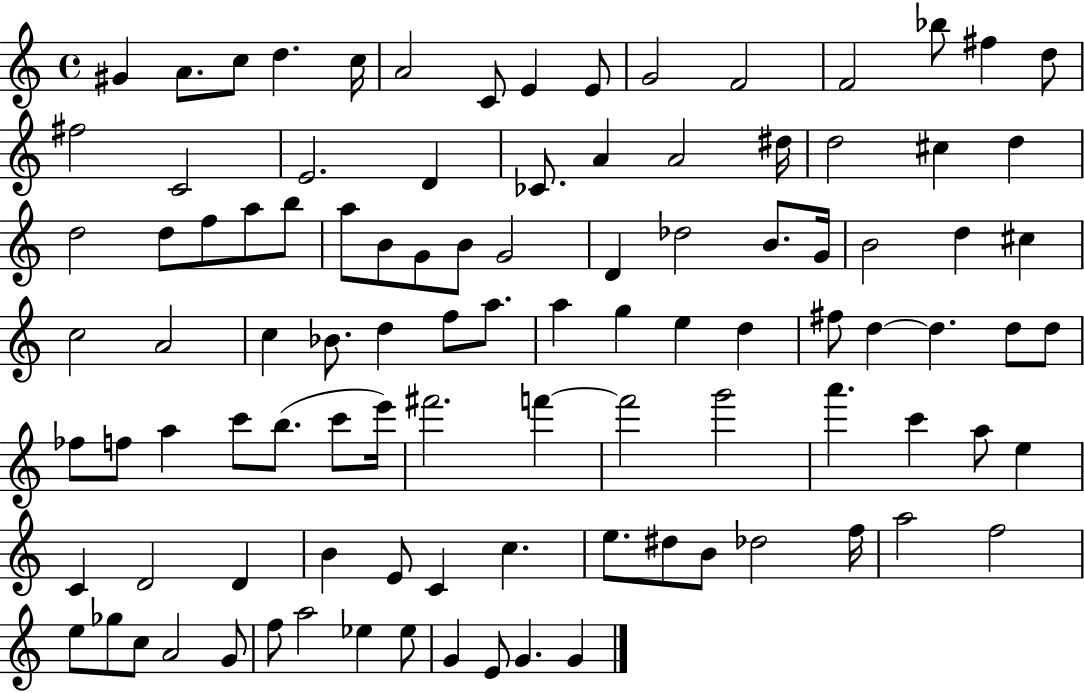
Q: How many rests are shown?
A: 0